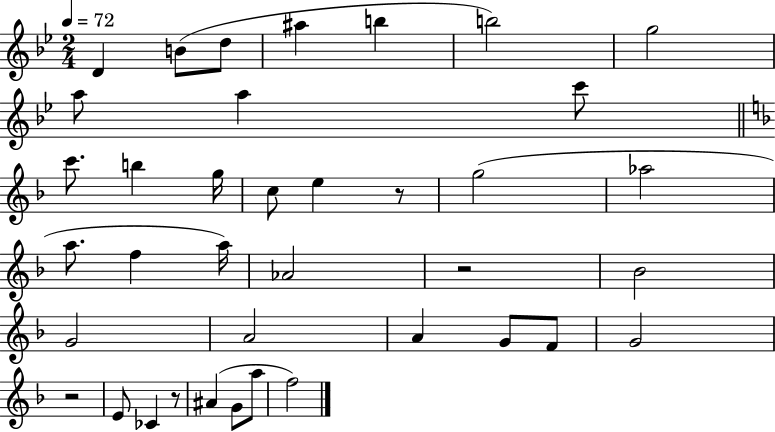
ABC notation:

X:1
T:
M:2/4
L:1/8
Q:1/4=72
K:Bb
D2 (=B d | ^a2 =b2 | =b4) | g4 |
a a2 c' ||
K:F
c'3/2 =b2 g/2 | c e2 z | (g4 | _a4 |
a3/2 f2 a/2) | _A4 | z4 | B4 |
G4 | A4 | A2 G F | G4 |
z4 | E _C2 z | (^A2 G =a | f4) |]